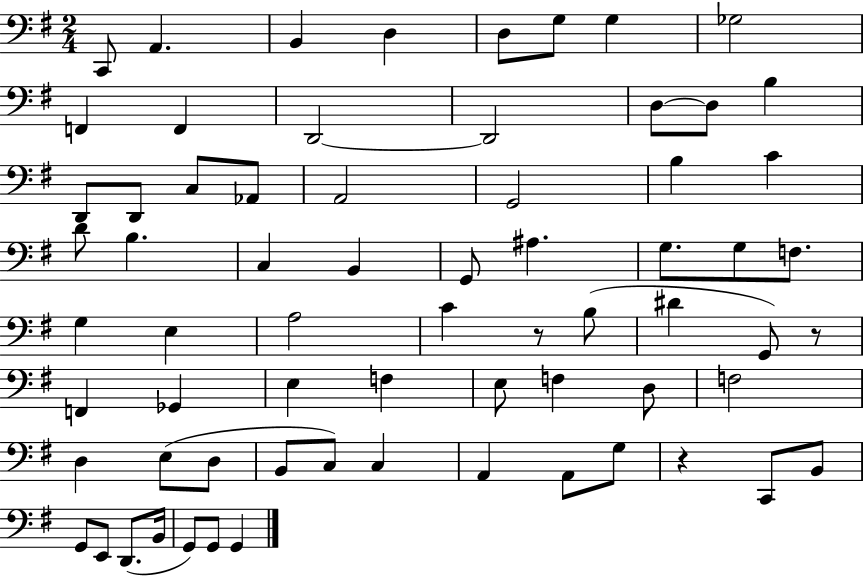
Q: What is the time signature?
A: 2/4